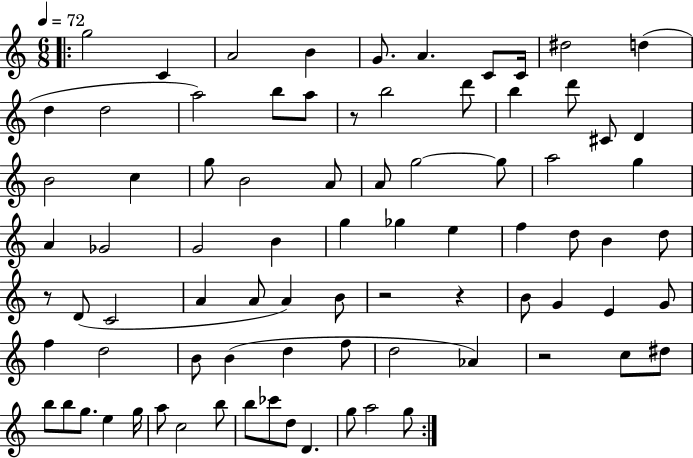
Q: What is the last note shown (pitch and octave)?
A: G5